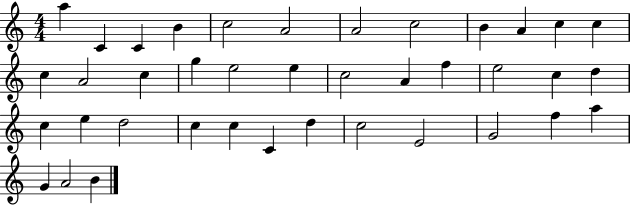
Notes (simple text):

A5/q C4/q C4/q B4/q C5/h A4/h A4/h C5/h B4/q A4/q C5/q C5/q C5/q A4/h C5/q G5/q E5/h E5/q C5/h A4/q F5/q E5/h C5/q D5/q C5/q E5/q D5/h C5/q C5/q C4/q D5/q C5/h E4/h G4/h F5/q A5/q G4/q A4/h B4/q